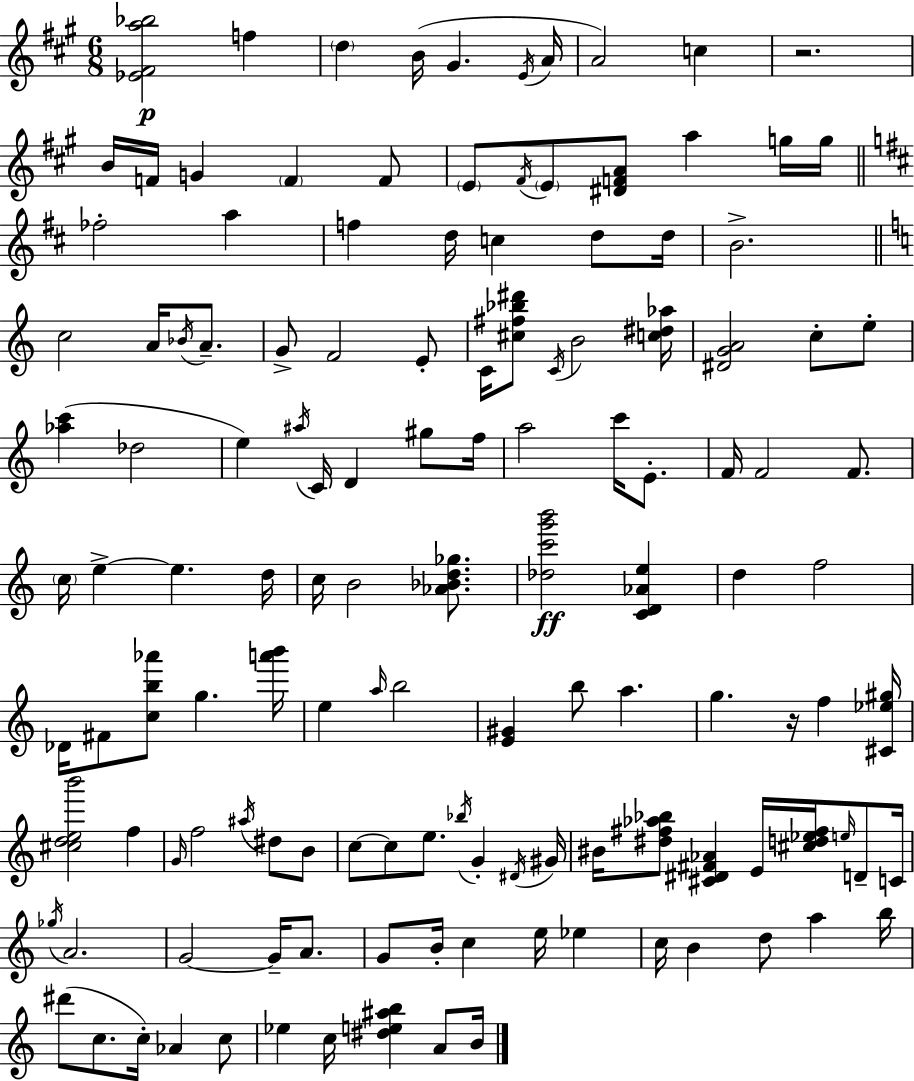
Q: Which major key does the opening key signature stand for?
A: A major